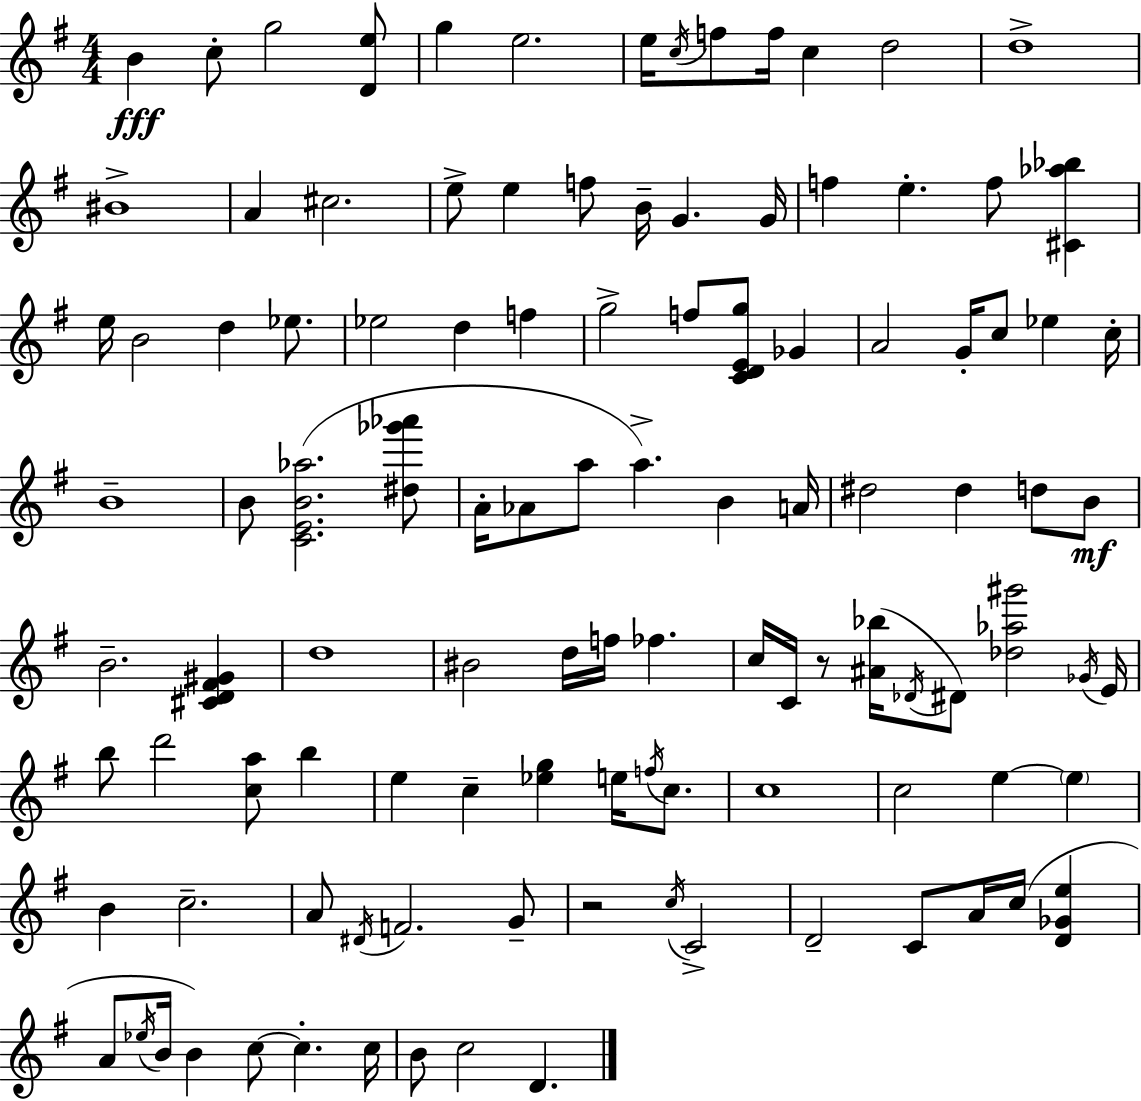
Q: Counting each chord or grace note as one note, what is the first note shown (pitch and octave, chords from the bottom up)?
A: B4